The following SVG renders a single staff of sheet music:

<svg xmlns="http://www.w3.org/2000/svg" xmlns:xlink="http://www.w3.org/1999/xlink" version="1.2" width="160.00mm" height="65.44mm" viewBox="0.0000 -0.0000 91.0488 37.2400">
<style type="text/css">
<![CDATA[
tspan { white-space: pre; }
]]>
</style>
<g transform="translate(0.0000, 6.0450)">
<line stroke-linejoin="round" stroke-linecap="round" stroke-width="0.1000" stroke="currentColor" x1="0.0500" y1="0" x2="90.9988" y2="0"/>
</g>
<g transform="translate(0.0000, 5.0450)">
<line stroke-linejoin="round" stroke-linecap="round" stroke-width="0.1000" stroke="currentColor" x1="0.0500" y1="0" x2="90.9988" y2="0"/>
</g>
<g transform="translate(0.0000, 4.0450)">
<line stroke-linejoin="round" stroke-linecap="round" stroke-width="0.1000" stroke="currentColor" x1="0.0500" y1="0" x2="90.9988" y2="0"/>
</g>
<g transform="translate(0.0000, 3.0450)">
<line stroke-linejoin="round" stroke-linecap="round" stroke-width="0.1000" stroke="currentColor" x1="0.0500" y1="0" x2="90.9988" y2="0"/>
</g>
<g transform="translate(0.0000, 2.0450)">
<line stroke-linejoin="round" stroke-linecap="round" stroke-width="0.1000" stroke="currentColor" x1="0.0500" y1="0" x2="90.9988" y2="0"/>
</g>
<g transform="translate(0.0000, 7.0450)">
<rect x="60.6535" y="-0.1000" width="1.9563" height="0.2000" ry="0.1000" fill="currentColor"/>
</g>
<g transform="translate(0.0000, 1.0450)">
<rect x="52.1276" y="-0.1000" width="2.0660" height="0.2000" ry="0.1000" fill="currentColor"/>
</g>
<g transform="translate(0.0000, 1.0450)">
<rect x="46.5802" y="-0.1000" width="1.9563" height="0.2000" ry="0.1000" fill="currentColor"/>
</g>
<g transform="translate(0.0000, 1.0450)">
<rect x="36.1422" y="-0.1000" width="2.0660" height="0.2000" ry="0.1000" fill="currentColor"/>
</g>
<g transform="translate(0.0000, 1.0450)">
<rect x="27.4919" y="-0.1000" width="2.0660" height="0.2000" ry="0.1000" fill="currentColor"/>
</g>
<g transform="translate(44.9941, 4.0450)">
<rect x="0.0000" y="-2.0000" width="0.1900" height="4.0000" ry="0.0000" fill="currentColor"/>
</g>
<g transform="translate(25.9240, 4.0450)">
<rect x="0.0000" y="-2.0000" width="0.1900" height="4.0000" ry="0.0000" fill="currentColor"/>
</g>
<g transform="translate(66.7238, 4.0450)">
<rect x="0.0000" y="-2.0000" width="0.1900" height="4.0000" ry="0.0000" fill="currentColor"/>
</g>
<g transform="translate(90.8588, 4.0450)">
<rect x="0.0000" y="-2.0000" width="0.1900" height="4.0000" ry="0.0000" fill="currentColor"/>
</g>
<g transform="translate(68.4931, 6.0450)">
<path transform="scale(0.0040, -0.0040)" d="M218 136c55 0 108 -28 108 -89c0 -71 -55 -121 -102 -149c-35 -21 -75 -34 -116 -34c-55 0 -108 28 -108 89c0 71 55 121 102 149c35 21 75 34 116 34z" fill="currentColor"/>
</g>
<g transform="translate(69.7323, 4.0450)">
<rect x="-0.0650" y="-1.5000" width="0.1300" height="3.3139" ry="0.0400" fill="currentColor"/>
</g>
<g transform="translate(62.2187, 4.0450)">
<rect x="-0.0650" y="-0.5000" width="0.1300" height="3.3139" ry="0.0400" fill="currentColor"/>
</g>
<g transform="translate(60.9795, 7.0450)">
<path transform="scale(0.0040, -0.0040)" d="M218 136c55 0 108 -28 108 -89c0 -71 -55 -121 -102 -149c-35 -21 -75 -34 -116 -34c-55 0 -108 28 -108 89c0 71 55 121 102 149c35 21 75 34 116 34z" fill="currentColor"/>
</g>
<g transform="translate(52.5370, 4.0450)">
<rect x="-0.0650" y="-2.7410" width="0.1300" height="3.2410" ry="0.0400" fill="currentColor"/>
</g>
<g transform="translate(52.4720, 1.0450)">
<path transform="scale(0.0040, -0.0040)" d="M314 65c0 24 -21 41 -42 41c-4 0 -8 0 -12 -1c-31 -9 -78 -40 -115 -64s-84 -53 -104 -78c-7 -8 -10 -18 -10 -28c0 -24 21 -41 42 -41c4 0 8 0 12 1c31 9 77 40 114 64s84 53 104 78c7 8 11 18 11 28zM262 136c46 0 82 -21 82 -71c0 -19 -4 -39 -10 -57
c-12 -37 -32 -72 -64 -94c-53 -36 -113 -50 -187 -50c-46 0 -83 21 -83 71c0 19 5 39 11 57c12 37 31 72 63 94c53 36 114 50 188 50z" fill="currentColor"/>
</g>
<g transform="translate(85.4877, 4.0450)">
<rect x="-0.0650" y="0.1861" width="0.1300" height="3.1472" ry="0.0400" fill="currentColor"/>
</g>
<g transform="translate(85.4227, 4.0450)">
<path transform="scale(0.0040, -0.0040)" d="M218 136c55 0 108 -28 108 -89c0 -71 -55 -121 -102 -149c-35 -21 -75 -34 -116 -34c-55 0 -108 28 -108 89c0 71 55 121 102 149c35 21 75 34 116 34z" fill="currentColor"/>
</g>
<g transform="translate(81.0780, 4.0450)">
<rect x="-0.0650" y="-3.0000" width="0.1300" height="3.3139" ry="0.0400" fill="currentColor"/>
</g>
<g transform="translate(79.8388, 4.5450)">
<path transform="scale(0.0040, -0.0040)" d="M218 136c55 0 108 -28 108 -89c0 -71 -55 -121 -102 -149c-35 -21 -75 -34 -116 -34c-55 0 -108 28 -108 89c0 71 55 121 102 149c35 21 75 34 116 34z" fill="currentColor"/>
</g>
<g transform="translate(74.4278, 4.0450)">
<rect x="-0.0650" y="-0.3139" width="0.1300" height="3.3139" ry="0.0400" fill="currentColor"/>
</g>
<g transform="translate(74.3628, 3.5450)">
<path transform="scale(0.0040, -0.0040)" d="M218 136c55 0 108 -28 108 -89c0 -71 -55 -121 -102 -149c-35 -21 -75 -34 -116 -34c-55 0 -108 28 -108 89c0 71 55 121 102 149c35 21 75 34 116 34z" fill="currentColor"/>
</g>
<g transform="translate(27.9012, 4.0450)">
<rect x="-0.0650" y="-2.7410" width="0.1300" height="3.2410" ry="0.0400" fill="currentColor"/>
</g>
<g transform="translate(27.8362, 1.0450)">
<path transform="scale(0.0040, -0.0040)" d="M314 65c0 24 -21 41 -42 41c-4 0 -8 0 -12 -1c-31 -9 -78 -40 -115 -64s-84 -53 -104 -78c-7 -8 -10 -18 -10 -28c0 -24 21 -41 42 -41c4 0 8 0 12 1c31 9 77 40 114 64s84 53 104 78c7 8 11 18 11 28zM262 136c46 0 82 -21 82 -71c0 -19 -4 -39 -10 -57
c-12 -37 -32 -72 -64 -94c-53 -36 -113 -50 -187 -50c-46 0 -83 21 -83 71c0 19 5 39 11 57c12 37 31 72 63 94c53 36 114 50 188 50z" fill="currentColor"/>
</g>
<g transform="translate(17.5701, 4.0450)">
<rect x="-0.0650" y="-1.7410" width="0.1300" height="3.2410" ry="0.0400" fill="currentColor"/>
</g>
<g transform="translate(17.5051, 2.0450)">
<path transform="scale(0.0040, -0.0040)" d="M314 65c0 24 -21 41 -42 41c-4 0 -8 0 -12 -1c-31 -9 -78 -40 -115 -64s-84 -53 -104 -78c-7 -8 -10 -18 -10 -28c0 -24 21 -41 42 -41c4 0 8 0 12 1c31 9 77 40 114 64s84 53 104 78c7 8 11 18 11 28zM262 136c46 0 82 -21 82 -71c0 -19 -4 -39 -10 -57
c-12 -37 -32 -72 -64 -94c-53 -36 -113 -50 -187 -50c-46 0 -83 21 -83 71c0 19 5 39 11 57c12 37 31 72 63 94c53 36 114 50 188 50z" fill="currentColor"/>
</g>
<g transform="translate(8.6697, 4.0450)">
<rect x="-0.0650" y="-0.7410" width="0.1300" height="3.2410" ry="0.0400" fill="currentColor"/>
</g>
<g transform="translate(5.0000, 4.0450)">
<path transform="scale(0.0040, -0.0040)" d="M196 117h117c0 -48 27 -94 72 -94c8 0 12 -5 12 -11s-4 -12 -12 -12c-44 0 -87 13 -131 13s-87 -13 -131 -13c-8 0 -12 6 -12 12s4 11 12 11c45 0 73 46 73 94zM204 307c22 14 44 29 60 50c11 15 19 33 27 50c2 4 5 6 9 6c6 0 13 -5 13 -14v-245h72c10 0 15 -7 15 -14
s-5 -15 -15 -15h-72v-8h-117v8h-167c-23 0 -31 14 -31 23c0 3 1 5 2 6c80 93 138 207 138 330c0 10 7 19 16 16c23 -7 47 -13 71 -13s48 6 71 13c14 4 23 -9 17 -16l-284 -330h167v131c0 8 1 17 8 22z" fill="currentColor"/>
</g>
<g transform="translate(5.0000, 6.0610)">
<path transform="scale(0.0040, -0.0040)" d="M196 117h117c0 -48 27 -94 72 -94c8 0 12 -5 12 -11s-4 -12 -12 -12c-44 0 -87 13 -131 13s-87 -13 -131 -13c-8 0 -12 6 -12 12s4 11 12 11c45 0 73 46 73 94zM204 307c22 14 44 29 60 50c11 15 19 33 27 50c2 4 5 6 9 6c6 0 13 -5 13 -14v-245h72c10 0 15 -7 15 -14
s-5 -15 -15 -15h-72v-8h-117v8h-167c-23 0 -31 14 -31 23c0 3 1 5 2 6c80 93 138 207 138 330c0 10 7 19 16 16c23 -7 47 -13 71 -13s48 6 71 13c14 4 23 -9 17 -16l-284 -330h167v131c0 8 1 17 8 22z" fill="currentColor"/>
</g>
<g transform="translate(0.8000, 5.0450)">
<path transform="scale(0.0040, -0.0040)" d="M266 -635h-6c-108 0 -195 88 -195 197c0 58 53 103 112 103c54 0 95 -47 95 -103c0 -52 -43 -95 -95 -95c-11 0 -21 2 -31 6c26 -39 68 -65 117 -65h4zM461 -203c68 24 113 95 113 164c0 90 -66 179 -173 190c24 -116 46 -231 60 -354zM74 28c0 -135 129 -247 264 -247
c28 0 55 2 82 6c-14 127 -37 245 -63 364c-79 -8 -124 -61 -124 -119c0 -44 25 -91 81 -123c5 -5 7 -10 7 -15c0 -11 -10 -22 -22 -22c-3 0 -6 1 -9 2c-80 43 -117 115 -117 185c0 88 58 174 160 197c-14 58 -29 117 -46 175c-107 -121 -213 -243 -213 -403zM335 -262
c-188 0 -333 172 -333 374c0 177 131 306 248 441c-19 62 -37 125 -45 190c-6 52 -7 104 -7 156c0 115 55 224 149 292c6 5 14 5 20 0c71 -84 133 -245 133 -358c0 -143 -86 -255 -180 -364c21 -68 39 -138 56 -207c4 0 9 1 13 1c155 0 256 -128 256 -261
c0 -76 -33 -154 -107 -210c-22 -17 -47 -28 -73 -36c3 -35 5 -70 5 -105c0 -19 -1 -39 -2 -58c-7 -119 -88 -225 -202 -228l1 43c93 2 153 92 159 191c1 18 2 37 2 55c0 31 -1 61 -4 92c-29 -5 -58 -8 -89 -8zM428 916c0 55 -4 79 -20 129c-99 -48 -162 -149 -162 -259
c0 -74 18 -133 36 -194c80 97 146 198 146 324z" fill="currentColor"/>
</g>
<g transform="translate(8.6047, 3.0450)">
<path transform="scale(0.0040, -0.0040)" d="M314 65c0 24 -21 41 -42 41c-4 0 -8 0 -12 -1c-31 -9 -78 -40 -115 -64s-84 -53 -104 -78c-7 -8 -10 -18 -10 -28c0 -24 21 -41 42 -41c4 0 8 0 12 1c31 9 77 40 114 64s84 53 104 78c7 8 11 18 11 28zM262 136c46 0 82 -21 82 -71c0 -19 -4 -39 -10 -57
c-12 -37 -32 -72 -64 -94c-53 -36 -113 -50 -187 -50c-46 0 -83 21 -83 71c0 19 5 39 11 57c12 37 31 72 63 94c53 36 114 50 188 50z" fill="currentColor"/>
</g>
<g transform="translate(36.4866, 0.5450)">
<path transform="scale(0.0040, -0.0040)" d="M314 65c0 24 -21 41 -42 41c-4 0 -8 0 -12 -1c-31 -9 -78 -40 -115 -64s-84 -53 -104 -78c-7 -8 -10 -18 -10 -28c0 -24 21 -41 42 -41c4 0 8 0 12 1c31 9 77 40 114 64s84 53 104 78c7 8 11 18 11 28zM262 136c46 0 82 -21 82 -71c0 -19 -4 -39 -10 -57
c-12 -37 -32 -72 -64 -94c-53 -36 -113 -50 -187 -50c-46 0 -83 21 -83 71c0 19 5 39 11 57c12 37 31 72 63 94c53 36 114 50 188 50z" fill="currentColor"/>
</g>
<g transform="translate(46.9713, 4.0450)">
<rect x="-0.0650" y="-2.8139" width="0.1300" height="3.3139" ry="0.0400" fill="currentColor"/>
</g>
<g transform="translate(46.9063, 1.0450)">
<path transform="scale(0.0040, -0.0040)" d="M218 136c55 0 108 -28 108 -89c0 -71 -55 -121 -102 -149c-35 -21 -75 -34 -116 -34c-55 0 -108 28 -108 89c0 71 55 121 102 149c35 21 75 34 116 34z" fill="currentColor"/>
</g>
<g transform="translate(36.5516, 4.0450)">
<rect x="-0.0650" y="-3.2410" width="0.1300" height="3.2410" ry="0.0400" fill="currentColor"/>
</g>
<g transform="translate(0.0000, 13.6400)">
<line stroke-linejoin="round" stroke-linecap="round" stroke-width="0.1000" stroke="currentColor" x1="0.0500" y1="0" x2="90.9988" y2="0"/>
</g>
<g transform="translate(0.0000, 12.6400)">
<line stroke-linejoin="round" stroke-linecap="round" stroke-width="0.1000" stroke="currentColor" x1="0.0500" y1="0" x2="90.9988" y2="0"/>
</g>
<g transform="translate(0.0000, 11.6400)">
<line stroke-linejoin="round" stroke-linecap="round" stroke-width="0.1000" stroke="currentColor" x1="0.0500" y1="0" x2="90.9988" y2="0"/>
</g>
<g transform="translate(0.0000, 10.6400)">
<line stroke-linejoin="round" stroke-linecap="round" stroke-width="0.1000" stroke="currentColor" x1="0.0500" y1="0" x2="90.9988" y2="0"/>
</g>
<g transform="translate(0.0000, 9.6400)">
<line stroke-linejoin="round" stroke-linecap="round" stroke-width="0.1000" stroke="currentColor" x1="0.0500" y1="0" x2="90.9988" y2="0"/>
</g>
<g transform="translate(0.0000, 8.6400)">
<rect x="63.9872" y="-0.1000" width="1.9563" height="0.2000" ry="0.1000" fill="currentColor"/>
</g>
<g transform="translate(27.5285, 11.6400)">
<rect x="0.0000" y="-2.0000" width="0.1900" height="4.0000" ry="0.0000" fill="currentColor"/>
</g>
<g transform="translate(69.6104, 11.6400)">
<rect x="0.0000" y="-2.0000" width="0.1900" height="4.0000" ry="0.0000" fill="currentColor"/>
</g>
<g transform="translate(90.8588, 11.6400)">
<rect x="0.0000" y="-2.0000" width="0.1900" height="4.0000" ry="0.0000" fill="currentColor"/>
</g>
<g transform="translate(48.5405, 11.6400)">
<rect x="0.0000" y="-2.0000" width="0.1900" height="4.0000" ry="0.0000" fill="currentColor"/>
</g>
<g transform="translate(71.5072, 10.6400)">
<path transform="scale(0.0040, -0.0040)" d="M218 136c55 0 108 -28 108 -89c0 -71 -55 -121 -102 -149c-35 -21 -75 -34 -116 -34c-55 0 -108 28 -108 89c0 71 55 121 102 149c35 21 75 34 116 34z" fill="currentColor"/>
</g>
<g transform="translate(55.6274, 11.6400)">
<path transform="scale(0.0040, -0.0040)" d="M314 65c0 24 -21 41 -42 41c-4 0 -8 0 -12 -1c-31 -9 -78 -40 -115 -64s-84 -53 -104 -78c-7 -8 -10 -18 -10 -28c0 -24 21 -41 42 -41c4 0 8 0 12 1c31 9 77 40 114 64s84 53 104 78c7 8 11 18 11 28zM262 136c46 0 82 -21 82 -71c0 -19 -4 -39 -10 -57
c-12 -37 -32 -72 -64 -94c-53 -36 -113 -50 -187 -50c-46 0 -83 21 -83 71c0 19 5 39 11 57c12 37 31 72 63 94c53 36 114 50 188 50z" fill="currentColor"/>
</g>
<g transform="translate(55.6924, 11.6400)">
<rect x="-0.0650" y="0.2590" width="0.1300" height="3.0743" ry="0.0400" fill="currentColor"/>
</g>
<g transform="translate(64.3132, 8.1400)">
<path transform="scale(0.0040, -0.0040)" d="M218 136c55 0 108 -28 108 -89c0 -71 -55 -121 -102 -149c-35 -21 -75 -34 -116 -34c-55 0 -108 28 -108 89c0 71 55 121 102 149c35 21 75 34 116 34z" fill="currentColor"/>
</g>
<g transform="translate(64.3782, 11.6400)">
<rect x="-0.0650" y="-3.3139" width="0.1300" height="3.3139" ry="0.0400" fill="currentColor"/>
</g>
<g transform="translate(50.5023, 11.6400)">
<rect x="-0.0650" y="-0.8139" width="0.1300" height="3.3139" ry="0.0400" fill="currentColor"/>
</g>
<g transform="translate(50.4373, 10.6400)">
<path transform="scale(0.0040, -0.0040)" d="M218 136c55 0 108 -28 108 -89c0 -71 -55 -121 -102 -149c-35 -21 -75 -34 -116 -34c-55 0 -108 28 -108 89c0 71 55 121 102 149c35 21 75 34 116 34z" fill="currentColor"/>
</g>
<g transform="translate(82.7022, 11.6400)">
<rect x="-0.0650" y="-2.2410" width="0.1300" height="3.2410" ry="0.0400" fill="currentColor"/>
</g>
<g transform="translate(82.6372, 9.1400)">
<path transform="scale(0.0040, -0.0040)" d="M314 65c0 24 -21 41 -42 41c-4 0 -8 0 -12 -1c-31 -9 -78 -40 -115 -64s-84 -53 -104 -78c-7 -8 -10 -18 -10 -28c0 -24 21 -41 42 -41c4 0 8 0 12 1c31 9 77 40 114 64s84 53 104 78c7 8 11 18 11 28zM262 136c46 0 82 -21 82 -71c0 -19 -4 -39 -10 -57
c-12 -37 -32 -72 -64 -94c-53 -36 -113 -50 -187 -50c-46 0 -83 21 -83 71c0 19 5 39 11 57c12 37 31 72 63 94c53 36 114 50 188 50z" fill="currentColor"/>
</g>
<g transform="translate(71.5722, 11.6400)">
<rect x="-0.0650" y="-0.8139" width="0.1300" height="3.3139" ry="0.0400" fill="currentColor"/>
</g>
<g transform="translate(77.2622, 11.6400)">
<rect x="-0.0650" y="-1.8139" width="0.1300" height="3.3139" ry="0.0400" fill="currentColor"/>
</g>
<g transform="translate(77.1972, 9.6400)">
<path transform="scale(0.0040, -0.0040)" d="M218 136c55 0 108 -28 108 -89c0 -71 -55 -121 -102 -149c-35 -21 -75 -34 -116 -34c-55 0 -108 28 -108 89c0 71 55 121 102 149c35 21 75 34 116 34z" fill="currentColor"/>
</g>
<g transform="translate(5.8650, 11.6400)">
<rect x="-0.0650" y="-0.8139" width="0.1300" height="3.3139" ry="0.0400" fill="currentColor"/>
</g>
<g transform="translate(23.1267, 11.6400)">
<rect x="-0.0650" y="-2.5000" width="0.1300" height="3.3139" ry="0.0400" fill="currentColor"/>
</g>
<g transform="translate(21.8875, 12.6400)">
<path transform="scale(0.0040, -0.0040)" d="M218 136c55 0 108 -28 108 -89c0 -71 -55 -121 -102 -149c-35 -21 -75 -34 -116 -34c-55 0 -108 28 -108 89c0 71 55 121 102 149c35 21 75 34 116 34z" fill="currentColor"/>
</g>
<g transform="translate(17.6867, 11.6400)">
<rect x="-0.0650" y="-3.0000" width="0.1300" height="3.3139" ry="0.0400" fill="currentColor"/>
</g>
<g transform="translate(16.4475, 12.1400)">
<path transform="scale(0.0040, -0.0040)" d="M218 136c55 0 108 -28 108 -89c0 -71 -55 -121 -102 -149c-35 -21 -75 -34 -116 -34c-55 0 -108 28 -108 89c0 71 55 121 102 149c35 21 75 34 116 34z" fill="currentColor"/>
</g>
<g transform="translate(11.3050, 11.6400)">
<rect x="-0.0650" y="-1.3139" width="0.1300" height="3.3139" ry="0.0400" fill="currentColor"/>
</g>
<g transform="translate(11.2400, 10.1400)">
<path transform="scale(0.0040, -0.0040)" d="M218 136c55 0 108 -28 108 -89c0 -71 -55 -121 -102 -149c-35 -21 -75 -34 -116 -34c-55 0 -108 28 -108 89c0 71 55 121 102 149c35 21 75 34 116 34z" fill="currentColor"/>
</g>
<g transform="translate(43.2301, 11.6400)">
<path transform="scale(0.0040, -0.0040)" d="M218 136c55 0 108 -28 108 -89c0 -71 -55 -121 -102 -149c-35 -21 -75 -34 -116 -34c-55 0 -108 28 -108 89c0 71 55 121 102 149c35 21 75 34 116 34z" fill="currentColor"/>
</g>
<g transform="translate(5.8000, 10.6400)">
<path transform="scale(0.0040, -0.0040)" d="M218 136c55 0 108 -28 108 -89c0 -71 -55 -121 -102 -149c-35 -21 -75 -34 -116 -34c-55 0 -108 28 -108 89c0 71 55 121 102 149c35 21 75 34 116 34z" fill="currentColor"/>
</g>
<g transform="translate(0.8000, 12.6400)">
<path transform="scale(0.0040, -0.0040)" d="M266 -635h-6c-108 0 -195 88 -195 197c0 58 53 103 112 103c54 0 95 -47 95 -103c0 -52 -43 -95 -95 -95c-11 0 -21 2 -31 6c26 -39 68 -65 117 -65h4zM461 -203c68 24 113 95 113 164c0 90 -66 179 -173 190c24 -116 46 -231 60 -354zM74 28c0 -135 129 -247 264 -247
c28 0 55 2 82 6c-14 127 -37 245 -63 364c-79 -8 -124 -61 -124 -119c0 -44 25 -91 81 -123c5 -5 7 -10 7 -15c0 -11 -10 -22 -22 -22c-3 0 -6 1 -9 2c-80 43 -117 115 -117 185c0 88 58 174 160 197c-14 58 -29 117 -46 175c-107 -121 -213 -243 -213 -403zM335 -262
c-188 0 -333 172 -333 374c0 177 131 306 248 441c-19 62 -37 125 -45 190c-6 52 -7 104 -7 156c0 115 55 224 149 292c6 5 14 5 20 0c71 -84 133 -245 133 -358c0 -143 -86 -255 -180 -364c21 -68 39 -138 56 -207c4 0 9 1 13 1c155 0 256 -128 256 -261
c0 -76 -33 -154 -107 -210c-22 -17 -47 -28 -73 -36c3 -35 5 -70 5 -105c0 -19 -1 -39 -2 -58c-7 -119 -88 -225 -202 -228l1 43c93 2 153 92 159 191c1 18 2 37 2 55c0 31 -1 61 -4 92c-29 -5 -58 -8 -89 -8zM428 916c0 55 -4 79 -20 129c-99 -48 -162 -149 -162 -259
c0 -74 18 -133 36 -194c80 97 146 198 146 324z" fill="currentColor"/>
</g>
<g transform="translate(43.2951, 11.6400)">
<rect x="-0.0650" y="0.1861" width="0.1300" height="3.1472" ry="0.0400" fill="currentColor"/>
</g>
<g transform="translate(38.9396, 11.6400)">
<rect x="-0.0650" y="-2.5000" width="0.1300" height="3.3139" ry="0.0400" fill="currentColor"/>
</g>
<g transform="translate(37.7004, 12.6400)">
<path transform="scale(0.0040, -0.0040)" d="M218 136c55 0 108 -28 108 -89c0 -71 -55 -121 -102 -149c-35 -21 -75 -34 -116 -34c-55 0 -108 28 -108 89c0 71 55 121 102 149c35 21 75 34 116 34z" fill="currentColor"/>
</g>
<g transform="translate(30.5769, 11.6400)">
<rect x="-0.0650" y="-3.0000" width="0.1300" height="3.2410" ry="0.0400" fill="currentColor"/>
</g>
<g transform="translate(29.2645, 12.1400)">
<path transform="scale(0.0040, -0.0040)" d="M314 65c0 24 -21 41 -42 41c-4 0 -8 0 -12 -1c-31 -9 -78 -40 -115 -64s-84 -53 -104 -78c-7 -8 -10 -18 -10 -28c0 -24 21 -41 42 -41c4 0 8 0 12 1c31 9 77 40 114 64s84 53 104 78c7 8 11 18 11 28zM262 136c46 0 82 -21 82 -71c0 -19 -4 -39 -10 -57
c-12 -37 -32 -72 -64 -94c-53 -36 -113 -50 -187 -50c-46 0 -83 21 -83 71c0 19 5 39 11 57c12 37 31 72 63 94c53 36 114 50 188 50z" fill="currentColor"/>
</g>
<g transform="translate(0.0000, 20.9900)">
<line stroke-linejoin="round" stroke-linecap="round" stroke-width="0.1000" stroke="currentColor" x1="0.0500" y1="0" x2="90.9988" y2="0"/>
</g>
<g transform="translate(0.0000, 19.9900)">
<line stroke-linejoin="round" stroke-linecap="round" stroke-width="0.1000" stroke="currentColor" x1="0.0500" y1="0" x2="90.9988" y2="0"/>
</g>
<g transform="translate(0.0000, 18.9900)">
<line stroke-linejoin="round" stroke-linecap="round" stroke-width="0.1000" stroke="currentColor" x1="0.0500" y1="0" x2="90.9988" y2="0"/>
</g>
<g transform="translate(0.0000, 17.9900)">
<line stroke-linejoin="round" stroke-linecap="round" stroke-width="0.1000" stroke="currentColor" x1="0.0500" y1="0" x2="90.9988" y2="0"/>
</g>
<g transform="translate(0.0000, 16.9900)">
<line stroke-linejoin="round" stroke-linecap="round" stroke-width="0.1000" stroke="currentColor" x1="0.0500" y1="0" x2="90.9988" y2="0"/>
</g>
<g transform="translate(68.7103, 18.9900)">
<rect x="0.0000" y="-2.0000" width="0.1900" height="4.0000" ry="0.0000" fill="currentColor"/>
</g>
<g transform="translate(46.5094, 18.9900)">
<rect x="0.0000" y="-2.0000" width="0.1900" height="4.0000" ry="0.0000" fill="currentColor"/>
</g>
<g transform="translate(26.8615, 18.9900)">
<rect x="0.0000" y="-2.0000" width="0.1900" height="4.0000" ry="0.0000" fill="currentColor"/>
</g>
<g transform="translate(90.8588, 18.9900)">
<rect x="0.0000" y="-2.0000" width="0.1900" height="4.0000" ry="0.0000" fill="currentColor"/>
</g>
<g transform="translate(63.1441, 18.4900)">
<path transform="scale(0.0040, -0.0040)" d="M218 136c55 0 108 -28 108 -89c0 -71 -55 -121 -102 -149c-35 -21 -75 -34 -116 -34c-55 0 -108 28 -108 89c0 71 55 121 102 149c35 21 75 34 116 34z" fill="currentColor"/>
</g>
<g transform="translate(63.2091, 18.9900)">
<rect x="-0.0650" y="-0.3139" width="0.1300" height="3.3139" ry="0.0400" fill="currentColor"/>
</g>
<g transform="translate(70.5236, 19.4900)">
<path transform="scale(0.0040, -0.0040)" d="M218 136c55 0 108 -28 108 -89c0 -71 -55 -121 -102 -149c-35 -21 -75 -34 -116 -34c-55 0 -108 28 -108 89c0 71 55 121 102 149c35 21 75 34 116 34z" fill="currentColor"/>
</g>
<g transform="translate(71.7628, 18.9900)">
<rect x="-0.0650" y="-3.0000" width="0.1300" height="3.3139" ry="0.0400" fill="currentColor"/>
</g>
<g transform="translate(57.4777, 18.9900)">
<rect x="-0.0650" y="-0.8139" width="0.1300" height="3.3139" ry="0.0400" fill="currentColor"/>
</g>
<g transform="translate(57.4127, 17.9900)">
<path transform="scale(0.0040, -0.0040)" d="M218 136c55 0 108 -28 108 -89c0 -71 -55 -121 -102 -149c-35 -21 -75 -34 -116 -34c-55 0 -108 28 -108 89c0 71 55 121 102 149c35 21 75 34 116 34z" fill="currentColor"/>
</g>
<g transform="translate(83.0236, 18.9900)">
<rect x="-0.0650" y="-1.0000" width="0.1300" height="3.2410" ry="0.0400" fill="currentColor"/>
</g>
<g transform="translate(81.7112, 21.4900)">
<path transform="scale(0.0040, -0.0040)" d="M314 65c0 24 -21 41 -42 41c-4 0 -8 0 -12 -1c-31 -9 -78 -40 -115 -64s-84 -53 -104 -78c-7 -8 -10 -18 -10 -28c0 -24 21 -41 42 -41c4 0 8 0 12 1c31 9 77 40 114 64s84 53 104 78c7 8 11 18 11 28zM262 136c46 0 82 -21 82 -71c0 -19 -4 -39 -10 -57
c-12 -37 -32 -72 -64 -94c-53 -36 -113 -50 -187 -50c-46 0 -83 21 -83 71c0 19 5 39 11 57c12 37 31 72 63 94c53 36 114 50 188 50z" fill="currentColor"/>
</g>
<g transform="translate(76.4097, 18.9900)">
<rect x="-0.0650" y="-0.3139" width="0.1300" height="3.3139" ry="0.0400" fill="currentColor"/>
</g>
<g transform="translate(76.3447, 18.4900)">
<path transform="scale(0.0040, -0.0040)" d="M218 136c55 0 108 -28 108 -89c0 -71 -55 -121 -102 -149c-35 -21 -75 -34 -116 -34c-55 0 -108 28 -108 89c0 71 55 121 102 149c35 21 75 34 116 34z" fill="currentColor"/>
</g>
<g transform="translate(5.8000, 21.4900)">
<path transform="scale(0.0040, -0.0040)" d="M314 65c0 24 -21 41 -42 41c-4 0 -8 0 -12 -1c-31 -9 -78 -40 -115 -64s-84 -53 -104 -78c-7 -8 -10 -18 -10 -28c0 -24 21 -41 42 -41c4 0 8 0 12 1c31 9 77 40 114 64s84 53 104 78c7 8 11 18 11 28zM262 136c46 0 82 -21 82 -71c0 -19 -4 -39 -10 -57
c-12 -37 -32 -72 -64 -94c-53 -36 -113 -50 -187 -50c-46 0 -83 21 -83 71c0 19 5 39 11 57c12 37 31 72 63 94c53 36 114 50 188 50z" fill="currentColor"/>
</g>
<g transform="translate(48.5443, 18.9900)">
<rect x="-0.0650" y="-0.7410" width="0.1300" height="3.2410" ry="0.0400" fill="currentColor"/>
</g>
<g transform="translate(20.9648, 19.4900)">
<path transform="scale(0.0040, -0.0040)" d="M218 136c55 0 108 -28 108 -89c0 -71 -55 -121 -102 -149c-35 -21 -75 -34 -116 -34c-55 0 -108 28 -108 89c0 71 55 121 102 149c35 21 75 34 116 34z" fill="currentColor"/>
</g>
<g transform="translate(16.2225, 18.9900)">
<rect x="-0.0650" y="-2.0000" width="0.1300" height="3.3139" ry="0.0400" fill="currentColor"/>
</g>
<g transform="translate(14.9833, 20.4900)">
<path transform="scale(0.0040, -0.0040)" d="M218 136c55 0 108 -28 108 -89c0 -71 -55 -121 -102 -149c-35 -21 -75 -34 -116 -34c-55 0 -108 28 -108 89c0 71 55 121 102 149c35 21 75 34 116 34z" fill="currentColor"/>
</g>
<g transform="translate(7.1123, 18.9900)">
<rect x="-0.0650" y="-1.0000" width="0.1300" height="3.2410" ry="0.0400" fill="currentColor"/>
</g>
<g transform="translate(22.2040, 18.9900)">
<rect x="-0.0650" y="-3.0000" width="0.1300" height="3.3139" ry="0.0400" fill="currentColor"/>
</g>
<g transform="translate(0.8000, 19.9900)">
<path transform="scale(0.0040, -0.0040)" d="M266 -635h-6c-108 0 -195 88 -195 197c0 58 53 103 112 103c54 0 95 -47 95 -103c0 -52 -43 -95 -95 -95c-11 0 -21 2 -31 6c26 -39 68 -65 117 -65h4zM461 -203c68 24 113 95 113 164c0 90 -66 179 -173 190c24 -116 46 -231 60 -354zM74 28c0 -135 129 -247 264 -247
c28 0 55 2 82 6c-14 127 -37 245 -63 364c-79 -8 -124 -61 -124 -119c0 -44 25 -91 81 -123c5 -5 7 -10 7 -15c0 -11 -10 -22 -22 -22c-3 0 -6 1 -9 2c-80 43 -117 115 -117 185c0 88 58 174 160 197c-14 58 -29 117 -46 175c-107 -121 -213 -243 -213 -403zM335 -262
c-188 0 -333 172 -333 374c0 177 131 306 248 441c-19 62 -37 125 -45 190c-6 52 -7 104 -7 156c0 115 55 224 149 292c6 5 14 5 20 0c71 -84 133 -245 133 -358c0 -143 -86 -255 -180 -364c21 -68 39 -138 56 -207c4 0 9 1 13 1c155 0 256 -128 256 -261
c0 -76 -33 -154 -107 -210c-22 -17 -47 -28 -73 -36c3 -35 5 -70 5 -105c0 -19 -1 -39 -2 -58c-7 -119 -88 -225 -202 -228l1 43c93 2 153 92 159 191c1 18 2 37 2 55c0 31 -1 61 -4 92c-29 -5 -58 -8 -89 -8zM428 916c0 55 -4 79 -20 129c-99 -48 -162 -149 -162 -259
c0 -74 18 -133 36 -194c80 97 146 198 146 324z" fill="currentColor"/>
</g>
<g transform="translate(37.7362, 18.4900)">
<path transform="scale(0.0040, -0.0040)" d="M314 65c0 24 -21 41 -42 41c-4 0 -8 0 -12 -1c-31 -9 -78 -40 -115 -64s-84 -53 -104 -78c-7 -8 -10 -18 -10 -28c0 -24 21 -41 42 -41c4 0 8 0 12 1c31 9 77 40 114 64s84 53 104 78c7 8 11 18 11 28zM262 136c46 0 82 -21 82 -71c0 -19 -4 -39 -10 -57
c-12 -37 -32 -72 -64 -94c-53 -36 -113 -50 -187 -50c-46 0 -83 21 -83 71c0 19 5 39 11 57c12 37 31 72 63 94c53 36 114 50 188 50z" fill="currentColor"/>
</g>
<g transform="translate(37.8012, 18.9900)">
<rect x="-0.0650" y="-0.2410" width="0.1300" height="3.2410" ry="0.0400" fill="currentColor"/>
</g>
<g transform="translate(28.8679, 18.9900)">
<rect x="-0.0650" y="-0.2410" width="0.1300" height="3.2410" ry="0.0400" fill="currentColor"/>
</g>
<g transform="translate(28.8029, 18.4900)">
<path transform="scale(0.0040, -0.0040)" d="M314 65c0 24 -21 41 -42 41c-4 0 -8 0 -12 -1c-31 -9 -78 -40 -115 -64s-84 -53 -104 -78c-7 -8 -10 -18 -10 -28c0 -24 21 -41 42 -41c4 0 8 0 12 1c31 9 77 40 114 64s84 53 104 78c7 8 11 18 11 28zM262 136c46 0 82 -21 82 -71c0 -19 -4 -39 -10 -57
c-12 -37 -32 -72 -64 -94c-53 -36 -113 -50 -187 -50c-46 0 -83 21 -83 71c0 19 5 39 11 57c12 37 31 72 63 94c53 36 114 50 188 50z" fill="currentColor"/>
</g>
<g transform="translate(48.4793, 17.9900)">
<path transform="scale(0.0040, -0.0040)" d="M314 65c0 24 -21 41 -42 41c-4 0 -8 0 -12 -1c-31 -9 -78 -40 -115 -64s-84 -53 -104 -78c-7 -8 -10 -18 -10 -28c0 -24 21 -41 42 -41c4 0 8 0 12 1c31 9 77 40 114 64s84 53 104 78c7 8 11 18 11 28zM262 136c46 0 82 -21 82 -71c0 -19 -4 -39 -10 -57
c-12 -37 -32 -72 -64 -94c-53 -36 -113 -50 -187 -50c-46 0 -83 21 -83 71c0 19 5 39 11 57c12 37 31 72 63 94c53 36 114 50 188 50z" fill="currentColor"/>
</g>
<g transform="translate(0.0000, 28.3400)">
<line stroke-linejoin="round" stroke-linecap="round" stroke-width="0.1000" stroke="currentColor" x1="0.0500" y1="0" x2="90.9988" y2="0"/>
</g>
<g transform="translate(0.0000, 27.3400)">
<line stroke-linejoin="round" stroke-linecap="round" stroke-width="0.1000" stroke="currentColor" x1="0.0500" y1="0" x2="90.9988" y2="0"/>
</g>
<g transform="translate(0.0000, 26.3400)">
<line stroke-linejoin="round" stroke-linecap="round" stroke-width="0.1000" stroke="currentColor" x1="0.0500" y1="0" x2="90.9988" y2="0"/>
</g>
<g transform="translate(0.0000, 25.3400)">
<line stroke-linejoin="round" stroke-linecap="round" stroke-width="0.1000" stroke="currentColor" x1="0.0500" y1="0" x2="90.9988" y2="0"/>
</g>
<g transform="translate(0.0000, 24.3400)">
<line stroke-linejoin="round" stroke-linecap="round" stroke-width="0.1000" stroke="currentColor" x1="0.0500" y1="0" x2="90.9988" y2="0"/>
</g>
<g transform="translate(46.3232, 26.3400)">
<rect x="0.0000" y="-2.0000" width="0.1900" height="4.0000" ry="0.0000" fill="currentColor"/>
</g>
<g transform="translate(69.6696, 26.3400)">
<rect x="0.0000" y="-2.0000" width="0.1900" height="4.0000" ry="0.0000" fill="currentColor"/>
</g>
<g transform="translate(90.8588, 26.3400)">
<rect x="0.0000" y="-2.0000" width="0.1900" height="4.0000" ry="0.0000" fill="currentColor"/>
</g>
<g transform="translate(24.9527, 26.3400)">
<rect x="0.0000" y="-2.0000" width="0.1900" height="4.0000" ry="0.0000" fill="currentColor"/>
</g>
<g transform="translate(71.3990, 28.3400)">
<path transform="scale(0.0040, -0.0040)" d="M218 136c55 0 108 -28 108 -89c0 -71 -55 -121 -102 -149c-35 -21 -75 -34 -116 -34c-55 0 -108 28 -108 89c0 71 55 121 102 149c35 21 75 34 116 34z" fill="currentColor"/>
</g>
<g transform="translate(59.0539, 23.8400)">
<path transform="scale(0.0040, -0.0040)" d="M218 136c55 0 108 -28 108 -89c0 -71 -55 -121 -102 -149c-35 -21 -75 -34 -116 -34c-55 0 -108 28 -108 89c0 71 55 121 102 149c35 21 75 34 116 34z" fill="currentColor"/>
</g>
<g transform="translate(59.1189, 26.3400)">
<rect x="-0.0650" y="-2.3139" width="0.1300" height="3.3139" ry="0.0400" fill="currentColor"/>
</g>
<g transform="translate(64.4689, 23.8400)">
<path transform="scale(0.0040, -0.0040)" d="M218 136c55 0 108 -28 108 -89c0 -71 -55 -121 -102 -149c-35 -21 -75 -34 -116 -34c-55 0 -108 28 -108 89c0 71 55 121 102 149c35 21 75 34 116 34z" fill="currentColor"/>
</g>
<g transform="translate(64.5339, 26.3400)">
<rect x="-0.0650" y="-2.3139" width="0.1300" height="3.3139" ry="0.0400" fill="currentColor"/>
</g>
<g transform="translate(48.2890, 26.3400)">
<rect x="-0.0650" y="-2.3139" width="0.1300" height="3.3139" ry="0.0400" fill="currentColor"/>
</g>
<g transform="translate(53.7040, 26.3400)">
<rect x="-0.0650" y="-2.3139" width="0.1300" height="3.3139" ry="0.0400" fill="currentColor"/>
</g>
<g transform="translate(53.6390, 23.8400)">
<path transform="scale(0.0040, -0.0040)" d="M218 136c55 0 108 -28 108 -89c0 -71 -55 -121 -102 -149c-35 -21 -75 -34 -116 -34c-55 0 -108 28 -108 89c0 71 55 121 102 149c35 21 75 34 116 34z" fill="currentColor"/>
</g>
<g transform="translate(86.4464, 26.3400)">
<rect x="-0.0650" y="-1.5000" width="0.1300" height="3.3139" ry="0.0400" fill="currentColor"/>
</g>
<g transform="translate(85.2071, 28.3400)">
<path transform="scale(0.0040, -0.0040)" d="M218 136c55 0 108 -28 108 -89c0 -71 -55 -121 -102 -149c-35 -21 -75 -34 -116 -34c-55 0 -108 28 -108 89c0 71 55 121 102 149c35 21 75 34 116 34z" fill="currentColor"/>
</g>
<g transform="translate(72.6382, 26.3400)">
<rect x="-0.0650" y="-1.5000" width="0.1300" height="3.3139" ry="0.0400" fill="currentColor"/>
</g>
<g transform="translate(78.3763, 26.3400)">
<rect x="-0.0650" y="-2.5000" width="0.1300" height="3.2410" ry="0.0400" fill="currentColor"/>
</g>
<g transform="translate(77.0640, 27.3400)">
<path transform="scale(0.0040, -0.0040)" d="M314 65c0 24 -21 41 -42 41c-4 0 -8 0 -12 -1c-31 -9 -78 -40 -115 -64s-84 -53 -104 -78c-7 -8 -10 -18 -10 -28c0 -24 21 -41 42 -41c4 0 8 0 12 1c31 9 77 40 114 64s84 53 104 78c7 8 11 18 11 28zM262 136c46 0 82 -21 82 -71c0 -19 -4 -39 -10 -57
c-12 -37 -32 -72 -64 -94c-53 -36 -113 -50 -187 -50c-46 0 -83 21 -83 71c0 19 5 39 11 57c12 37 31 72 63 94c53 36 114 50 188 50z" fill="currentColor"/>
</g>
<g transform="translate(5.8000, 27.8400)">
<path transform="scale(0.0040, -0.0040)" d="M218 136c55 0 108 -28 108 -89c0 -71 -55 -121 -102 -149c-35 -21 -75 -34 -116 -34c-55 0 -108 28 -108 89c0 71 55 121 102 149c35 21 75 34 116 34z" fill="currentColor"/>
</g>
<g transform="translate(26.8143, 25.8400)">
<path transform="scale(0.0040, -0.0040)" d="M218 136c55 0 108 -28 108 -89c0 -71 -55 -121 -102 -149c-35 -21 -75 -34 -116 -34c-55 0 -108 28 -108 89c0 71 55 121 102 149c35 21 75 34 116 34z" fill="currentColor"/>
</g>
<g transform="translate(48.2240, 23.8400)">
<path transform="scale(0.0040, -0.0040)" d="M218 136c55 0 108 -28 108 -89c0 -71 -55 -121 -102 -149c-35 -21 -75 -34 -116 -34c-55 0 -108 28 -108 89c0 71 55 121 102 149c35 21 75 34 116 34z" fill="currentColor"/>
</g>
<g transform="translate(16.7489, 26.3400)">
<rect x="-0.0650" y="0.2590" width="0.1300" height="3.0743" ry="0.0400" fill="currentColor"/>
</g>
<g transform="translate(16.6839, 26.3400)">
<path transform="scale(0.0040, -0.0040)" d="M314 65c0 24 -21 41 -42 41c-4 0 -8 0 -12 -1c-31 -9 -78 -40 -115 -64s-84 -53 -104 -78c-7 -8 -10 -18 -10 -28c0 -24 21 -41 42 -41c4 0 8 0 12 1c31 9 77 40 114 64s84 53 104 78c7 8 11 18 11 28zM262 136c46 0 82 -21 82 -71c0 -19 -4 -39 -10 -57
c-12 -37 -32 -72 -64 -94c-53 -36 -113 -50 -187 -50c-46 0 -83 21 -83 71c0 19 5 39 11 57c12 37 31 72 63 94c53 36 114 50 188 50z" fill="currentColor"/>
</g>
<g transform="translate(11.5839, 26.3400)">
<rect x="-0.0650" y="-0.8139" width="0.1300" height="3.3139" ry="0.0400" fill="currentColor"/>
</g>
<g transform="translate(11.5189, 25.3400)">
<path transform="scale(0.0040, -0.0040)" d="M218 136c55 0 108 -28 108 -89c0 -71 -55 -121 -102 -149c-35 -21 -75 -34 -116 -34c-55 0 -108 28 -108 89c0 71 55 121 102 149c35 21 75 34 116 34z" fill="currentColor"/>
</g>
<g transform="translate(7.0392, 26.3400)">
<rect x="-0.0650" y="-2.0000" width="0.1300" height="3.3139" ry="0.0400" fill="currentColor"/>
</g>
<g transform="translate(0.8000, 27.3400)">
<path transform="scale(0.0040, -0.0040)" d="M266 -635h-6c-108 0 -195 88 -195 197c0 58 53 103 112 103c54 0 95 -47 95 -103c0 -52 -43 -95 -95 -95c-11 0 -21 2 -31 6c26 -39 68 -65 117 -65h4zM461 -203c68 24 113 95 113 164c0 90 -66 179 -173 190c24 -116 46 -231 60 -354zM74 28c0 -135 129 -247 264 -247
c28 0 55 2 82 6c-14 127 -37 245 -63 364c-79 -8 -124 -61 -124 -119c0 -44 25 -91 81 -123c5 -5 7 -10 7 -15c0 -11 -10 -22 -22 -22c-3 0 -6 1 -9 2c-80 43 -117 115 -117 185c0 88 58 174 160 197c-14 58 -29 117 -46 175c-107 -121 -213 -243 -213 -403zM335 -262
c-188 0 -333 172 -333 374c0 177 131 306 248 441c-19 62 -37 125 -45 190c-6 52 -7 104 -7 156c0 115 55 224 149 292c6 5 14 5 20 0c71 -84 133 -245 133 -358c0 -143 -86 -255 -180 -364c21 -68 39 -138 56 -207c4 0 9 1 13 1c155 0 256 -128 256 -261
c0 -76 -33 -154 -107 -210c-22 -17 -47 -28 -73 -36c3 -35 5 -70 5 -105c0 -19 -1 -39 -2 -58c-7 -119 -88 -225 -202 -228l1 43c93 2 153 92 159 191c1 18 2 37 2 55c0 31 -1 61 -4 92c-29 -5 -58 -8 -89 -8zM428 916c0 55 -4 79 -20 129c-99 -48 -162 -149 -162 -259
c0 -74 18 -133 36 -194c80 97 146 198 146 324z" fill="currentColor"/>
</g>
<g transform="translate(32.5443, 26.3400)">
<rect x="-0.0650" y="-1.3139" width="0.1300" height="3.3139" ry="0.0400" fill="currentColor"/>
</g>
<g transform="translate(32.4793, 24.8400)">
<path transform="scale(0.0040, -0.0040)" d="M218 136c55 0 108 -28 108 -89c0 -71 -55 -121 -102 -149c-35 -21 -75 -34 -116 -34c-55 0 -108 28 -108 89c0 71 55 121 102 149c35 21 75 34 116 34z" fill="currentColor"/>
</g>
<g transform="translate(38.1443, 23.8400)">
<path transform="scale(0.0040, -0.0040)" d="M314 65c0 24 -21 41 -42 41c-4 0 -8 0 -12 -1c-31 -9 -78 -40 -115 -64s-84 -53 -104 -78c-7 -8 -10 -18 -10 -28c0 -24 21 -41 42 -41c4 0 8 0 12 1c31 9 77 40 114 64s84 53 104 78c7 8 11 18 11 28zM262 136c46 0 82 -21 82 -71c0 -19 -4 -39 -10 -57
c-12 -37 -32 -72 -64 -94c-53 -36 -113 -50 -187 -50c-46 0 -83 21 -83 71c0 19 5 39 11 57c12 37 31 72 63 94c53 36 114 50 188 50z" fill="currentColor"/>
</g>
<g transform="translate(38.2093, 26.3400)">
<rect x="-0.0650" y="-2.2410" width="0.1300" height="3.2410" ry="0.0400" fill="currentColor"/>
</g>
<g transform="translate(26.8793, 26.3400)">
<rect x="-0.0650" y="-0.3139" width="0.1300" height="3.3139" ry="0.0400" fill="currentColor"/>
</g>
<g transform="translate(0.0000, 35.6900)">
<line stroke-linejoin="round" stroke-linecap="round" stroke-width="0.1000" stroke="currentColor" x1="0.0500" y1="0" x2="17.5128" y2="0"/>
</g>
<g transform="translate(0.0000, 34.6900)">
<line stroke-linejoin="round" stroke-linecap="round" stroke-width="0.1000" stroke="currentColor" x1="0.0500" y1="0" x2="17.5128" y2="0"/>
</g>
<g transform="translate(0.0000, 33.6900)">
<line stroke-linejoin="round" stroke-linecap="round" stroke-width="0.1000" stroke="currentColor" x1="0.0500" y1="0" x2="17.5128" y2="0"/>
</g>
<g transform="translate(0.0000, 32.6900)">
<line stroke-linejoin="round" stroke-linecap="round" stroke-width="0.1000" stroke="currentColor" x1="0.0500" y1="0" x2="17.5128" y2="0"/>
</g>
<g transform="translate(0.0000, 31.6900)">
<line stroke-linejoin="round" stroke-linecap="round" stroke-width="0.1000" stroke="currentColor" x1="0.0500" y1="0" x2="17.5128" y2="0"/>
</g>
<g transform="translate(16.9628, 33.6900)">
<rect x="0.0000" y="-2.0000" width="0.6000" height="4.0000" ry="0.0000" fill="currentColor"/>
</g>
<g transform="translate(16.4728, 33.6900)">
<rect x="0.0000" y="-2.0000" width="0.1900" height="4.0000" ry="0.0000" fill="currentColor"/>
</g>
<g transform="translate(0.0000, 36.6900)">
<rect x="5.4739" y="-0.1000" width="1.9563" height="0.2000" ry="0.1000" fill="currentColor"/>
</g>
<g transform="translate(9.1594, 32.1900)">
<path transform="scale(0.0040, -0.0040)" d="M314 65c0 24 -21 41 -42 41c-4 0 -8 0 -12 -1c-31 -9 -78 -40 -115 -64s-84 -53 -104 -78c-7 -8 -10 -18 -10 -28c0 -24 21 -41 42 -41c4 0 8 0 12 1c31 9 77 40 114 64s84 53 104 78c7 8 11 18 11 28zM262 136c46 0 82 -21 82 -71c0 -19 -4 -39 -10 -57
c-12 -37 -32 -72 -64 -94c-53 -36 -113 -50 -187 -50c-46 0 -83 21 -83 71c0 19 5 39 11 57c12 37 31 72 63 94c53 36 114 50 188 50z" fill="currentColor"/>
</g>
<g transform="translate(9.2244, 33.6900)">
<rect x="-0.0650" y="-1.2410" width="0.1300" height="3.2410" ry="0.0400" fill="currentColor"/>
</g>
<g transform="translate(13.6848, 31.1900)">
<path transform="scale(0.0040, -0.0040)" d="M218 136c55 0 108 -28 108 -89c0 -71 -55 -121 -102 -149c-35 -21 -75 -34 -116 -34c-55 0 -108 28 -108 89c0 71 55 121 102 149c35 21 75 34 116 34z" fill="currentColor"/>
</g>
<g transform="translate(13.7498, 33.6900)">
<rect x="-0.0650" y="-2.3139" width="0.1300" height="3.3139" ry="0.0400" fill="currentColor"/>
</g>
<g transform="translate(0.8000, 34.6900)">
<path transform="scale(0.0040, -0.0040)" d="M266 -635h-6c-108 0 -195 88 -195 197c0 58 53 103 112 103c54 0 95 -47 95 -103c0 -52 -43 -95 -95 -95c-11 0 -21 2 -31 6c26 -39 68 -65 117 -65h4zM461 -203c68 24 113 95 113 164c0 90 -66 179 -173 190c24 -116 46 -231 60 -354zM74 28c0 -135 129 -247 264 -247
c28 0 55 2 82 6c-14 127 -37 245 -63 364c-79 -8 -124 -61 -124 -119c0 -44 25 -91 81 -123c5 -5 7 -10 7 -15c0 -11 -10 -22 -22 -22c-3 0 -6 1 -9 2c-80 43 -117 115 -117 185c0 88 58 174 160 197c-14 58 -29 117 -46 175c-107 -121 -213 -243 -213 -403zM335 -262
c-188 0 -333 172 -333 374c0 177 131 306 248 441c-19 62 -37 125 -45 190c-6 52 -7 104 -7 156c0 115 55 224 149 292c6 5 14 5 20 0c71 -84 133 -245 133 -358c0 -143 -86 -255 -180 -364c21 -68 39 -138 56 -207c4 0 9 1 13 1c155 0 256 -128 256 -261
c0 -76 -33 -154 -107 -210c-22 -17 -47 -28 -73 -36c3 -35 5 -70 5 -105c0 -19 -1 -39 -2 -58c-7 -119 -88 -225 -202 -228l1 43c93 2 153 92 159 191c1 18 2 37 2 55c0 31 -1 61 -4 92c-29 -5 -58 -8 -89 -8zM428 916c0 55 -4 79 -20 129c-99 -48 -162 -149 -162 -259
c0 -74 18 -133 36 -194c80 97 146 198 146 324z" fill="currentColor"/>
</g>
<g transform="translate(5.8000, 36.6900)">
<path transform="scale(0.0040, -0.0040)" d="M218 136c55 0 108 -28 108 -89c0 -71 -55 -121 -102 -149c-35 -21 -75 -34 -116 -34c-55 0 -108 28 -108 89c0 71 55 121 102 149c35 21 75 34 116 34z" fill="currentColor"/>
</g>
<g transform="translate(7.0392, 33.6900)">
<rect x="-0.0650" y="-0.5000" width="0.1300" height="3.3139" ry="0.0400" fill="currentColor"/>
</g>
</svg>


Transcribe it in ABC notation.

X:1
T:
M:4/4
L:1/8
K:C
d4 f4 | a4 b4 | a2 a4 C2 | E2 c2 A2 B2 |
d2 e2 A2 G2 | A4 G2 B2 | d2 B4 b2 | d2 f2 g4 |
D4 F2 A2 | c4 c4 | d4 d2 c2 | A2 c2 D4 |
F2 d2 B4 | c2 e2 g4 | g2 g2 g2 g2 | E2 G4 E2 |
C2 e4 g2 |]